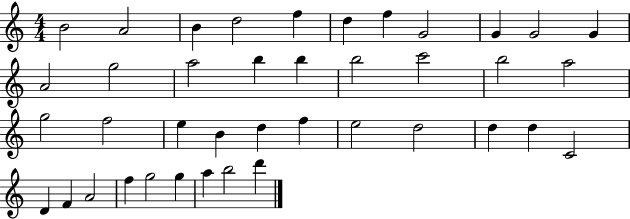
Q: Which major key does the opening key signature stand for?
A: C major